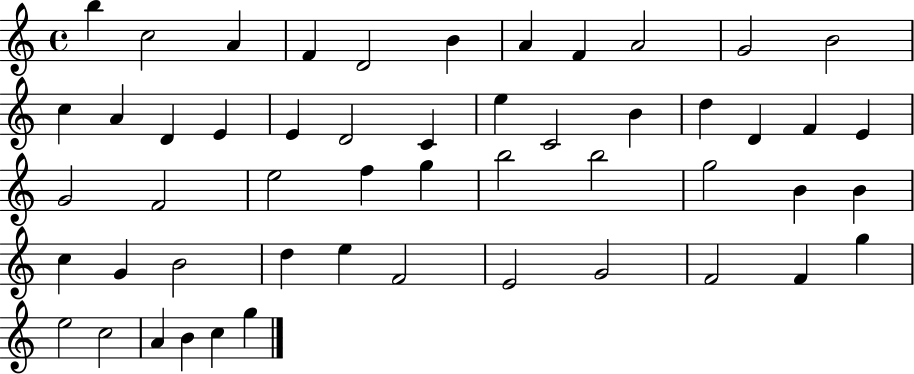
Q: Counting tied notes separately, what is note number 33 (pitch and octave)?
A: G5